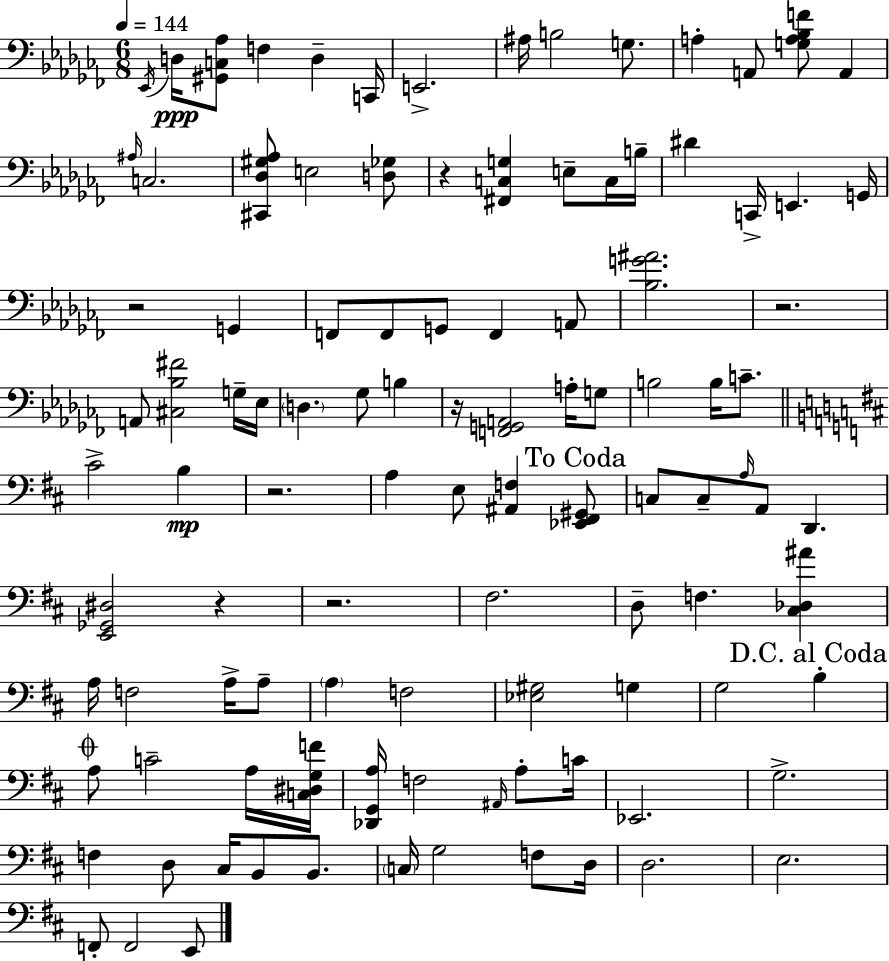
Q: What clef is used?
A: bass